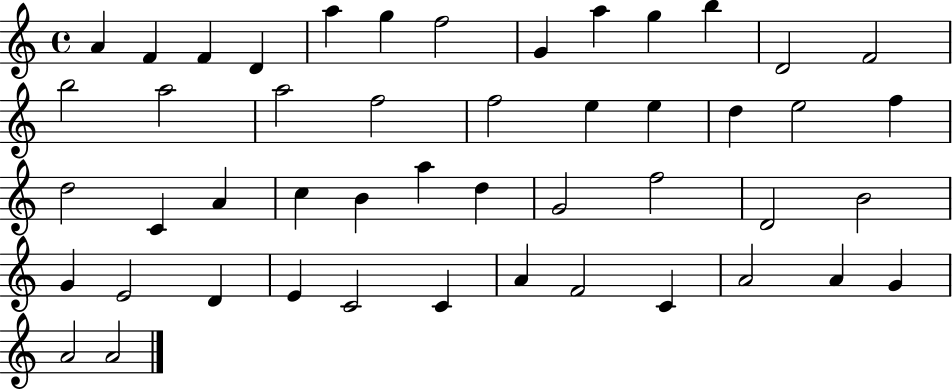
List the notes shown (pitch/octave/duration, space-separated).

A4/q F4/q F4/q D4/q A5/q G5/q F5/h G4/q A5/q G5/q B5/q D4/h F4/h B5/h A5/h A5/h F5/h F5/h E5/q E5/q D5/q E5/h F5/q D5/h C4/q A4/q C5/q B4/q A5/q D5/q G4/h F5/h D4/h B4/h G4/q E4/h D4/q E4/q C4/h C4/q A4/q F4/h C4/q A4/h A4/q G4/q A4/h A4/h